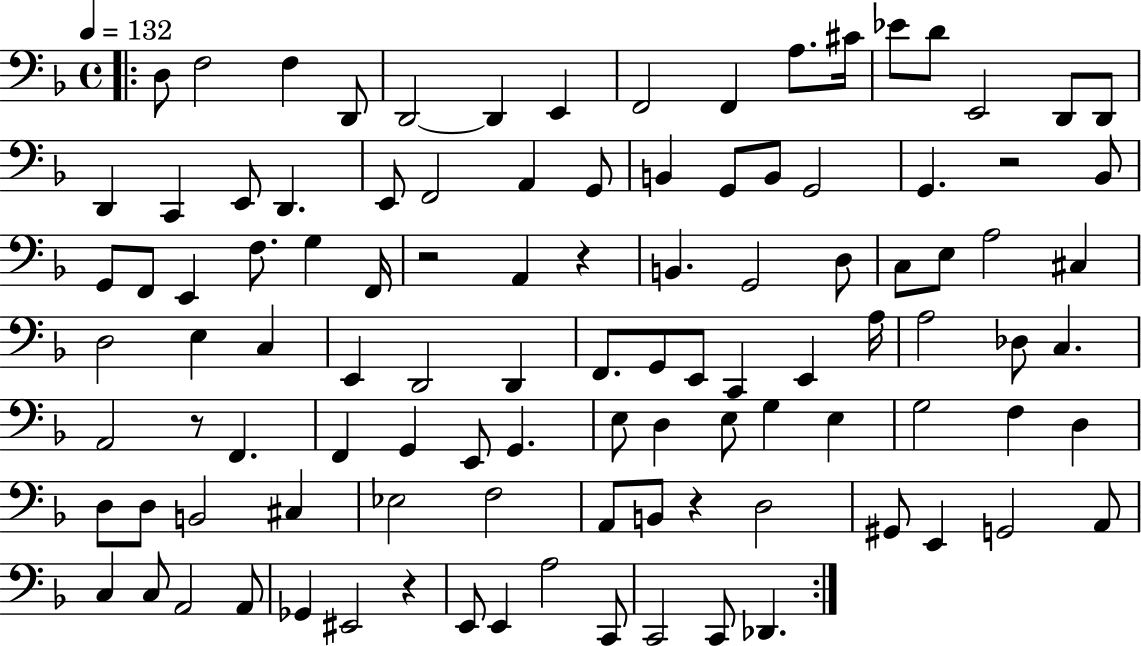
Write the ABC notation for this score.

X:1
T:
M:C
L:1/8
Q:1/4=132
K:F clef=bass
|: D, F,4 F,2 D,, | D,,4- D,,2 E,,2 | F,,4 F,,2 A,3/2 ^C/2 | _E D =E,,4 D,, D,, |
D,,2 C,,2 E,, D,,3 | E,, F,,4 A,,2 G,, | =B,,2 G,, =B,, G,,4 | G,,3 z4 B,, |
G,, F,, E,,2 F,3/2 G,2 F,,/2 | z4 A,,2 z2 | =B,,3 G,,4 D, | C, E, A,4 ^C,2 |
D,4 E,2 C,2 | E,,2 D,,4 D,,2 | F,,3/2 G,, E,, C,,2 E,,2 A,/2 | A,4 _D, C,3 |
A,,4 z F,,3 | F,,2 G,,2 E,, G,,3 | E, D,2 E, G,2 E,2 | G,4 F,2 D,2 |
D, D, =B,,4 ^C,2 | _E,4 F,4 | A,, =B,, z2 D,4 | ^G,, E,,2 =G,,4 A,, |
C,2 C, A,,4 A,, | _G,,2 ^E,,4 z2 | E,, E,,2 A,4 C,, | C,,4 C,, _D,,3 :|